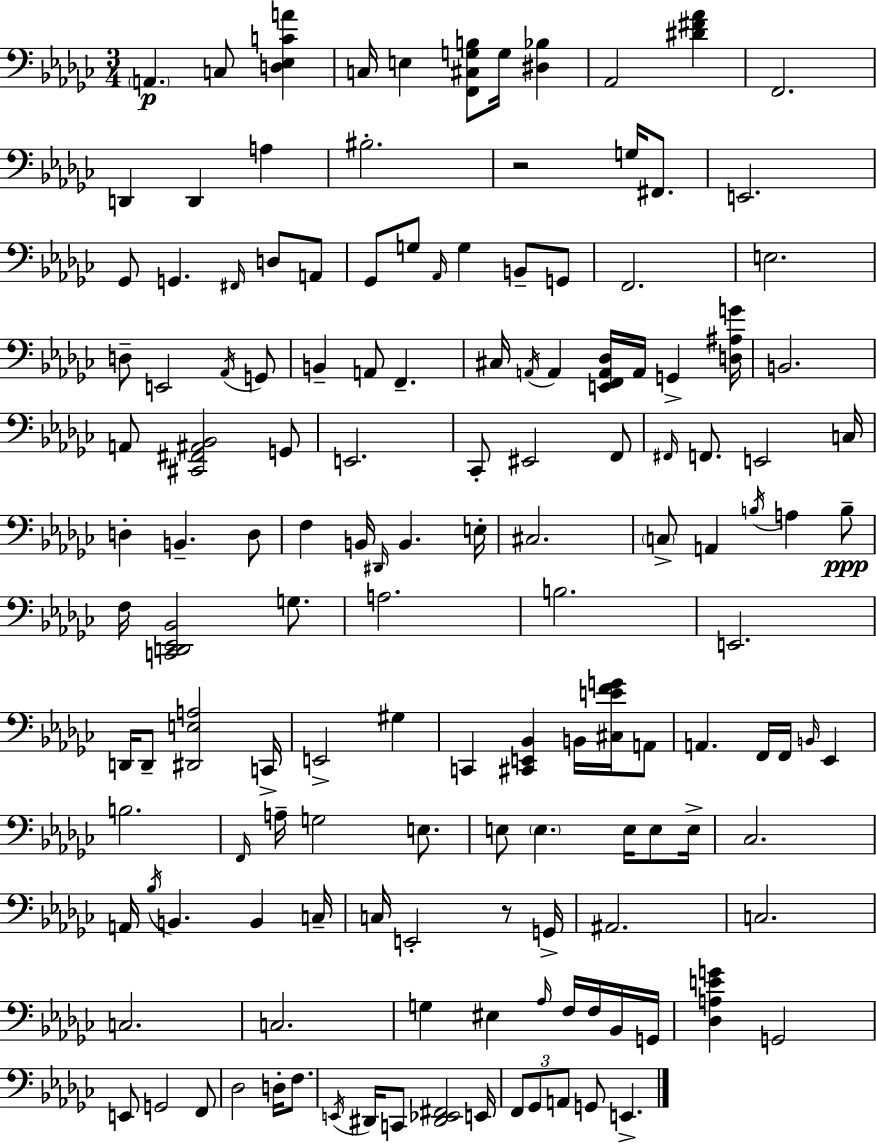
A2/q. C3/e [D3,Eb3,C4,A4]/q C3/s E3/q [F2,C#3,G3,B3]/e G3/s [D#3,Bb3]/q Ab2/h [D#4,F#4,Ab4]/q F2/h. D2/q D2/q A3/q B#3/h. R/h G3/s F#2/e. E2/h. Gb2/e G2/q. {F#2/s} D3/e A2/e Gb2/e G3/e {Ab2/s} G3/q B2/e G2/e F2/h. E3/h. D3/e E2/h {Ab2/s} G2/e B2/q A2/e F2/q. C#3/s {A2/s} A2/q [E2,F2,A2,Db3]/s A2/s G2/q [D3,A#3,G4]/s B2/h. A2/e [C#2,F#2,A#2,Bb2]/h G2/e E2/h. Cb2/e E#2/h F2/e {F#2/s} F2/e. E2/h C3/s D3/q B2/q. D3/e F3/q B2/s {D#2/s} B2/q. E3/s C#3/h. C3/e A2/q {B3/s} A3/q B3/e F3/s [C2,D2,Eb2,Bb2]/h G3/e. A3/h. B3/h. E2/h. D2/s D2/e [D#2,E3,A3]/h C2/s E2/h G#3/q C2/q [C#2,E2,Bb2]/q B2/s [C#3,E4,F4,G4]/s A2/e A2/q. F2/s F2/s {B2/s} Eb2/q B3/h. {F2/s} A3/s G3/h E3/e. E3/e E3/q. E3/s E3/e E3/s Cb3/h. A2/s {Bb3/s} B2/q. B2/q C3/s C3/s E2/h R/e G2/s A#2/h. C3/h. C3/h. C3/h. G3/q E#3/q {Ab3/s} F3/s F3/s Bb2/s G2/s [Db3,A3,E4,G4]/q G2/h E2/e G2/h F2/e Db3/h D3/s F3/e. {E2/s} D#2/s C2/e [D#2,Eb2,F#2]/h E2/s 3(F2/e Gb2/e A2/e) G2/e E2/q.